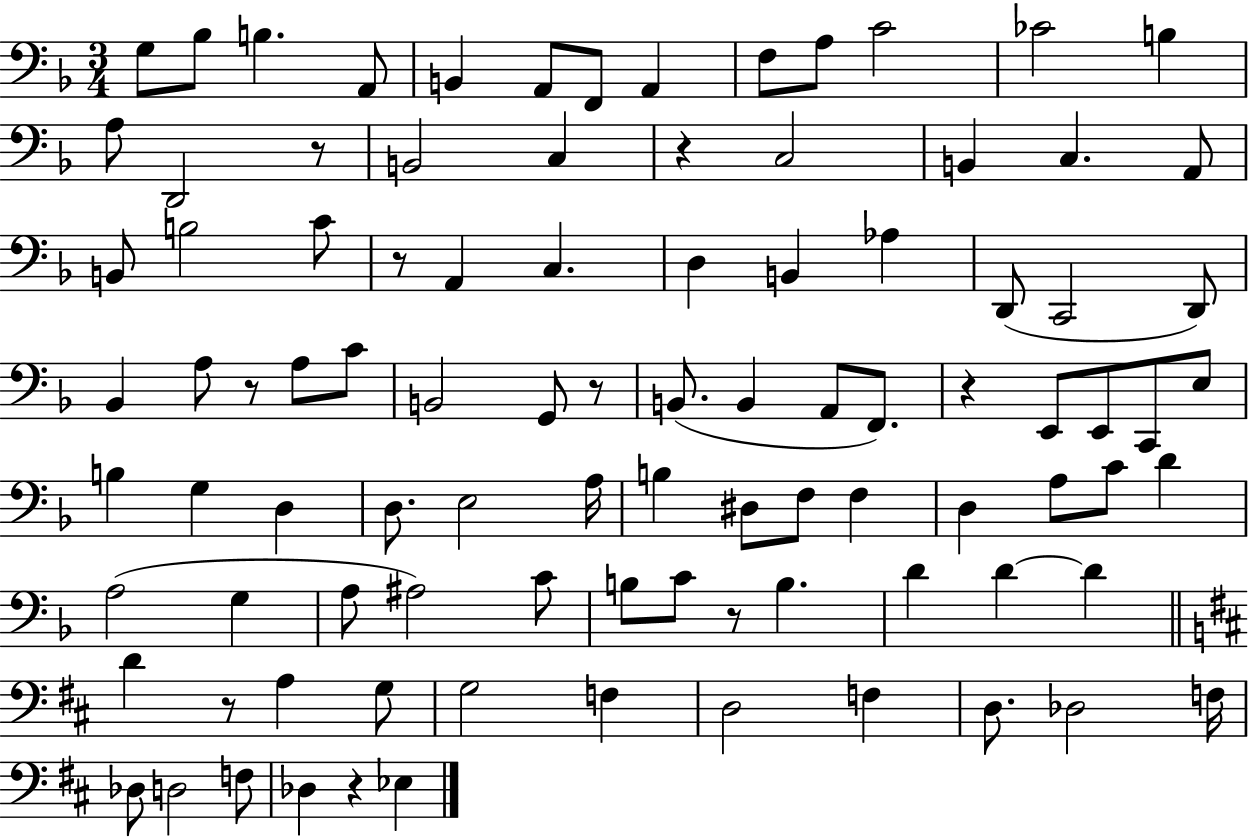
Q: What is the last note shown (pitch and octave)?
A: Eb3